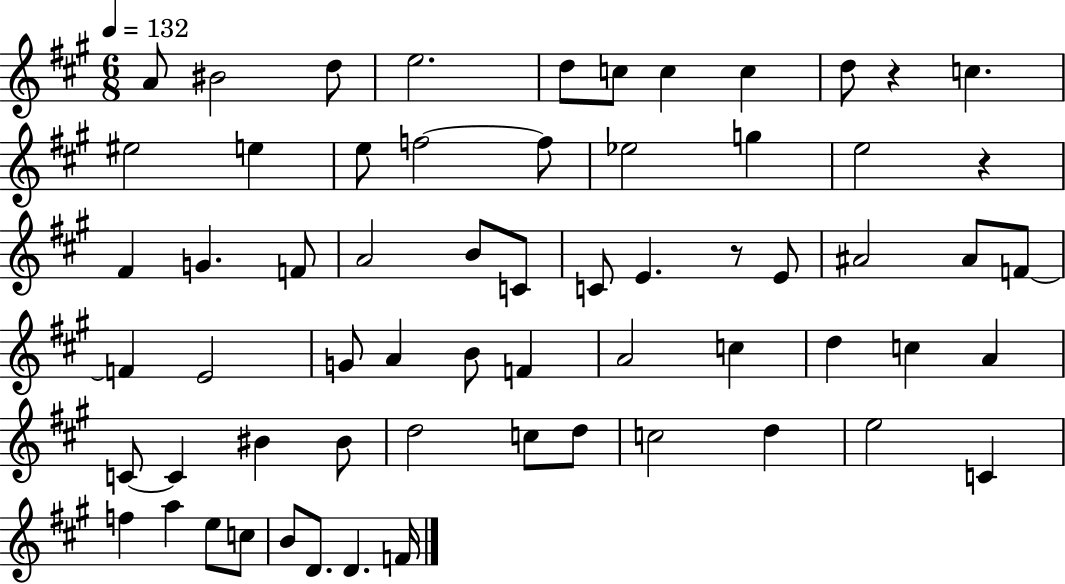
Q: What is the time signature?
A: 6/8